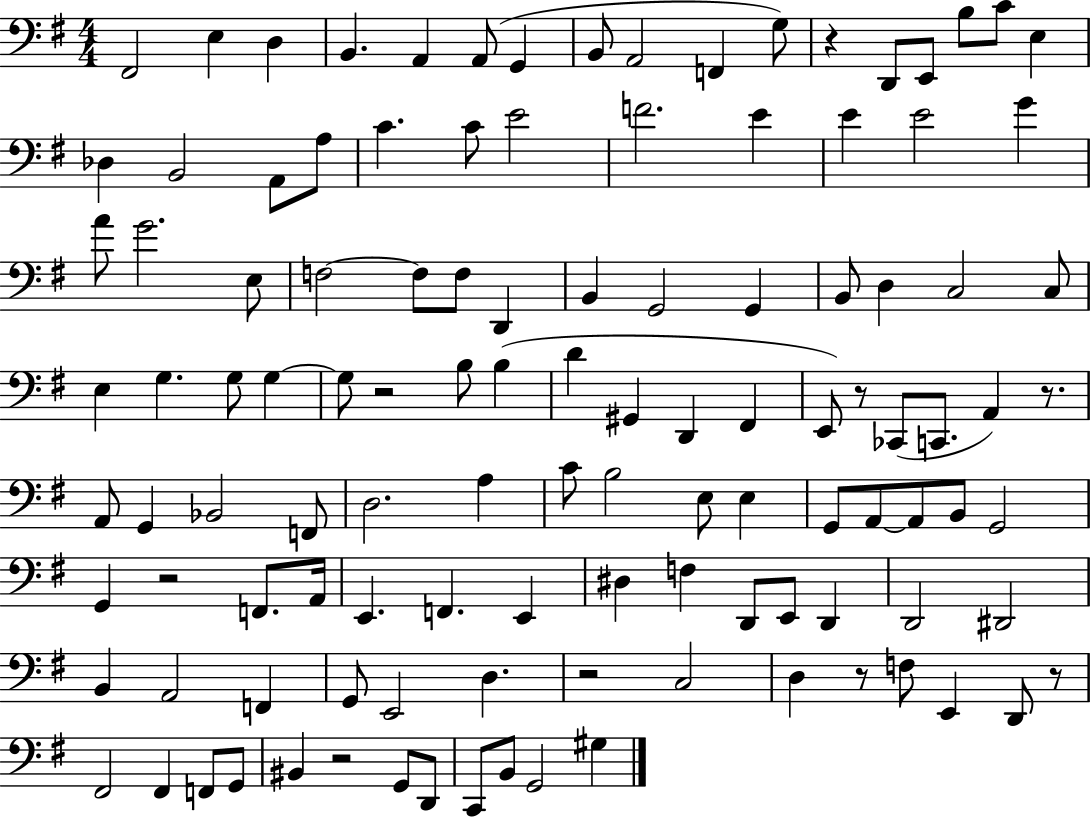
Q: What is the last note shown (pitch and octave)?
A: G#3